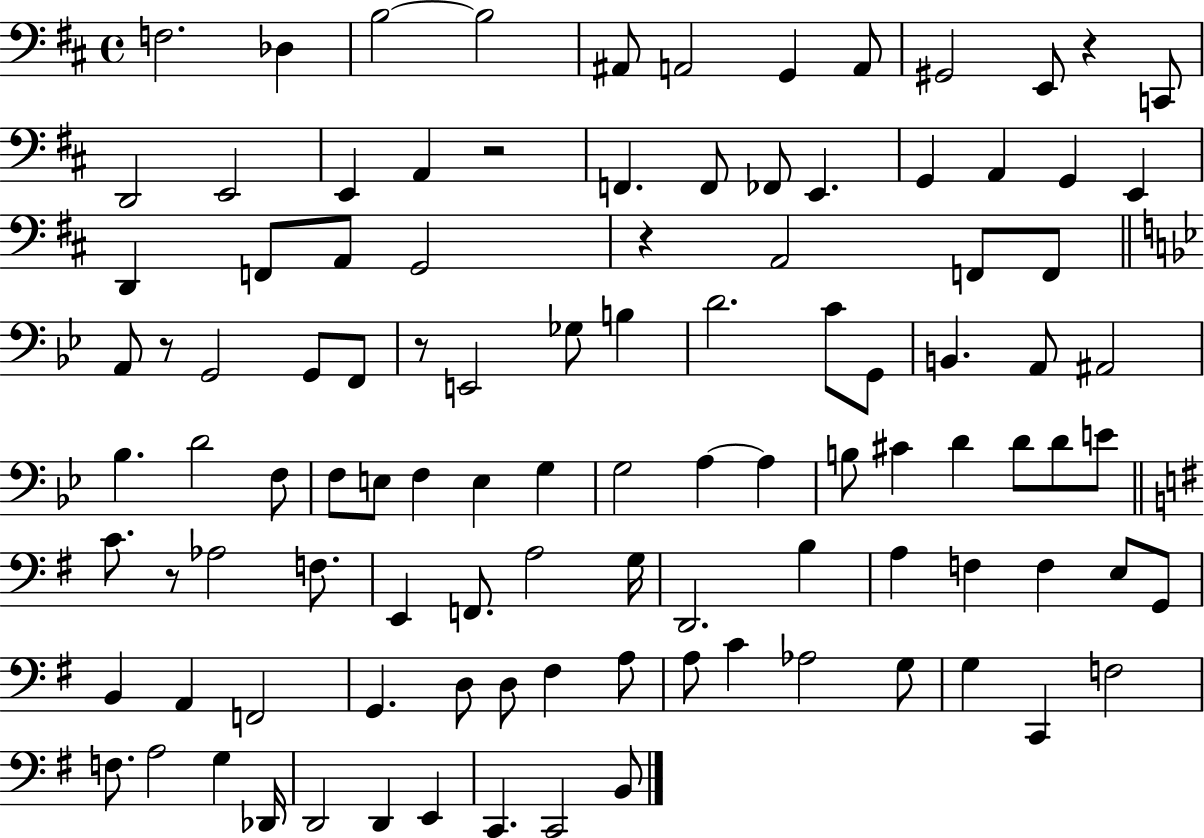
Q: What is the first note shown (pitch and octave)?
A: F3